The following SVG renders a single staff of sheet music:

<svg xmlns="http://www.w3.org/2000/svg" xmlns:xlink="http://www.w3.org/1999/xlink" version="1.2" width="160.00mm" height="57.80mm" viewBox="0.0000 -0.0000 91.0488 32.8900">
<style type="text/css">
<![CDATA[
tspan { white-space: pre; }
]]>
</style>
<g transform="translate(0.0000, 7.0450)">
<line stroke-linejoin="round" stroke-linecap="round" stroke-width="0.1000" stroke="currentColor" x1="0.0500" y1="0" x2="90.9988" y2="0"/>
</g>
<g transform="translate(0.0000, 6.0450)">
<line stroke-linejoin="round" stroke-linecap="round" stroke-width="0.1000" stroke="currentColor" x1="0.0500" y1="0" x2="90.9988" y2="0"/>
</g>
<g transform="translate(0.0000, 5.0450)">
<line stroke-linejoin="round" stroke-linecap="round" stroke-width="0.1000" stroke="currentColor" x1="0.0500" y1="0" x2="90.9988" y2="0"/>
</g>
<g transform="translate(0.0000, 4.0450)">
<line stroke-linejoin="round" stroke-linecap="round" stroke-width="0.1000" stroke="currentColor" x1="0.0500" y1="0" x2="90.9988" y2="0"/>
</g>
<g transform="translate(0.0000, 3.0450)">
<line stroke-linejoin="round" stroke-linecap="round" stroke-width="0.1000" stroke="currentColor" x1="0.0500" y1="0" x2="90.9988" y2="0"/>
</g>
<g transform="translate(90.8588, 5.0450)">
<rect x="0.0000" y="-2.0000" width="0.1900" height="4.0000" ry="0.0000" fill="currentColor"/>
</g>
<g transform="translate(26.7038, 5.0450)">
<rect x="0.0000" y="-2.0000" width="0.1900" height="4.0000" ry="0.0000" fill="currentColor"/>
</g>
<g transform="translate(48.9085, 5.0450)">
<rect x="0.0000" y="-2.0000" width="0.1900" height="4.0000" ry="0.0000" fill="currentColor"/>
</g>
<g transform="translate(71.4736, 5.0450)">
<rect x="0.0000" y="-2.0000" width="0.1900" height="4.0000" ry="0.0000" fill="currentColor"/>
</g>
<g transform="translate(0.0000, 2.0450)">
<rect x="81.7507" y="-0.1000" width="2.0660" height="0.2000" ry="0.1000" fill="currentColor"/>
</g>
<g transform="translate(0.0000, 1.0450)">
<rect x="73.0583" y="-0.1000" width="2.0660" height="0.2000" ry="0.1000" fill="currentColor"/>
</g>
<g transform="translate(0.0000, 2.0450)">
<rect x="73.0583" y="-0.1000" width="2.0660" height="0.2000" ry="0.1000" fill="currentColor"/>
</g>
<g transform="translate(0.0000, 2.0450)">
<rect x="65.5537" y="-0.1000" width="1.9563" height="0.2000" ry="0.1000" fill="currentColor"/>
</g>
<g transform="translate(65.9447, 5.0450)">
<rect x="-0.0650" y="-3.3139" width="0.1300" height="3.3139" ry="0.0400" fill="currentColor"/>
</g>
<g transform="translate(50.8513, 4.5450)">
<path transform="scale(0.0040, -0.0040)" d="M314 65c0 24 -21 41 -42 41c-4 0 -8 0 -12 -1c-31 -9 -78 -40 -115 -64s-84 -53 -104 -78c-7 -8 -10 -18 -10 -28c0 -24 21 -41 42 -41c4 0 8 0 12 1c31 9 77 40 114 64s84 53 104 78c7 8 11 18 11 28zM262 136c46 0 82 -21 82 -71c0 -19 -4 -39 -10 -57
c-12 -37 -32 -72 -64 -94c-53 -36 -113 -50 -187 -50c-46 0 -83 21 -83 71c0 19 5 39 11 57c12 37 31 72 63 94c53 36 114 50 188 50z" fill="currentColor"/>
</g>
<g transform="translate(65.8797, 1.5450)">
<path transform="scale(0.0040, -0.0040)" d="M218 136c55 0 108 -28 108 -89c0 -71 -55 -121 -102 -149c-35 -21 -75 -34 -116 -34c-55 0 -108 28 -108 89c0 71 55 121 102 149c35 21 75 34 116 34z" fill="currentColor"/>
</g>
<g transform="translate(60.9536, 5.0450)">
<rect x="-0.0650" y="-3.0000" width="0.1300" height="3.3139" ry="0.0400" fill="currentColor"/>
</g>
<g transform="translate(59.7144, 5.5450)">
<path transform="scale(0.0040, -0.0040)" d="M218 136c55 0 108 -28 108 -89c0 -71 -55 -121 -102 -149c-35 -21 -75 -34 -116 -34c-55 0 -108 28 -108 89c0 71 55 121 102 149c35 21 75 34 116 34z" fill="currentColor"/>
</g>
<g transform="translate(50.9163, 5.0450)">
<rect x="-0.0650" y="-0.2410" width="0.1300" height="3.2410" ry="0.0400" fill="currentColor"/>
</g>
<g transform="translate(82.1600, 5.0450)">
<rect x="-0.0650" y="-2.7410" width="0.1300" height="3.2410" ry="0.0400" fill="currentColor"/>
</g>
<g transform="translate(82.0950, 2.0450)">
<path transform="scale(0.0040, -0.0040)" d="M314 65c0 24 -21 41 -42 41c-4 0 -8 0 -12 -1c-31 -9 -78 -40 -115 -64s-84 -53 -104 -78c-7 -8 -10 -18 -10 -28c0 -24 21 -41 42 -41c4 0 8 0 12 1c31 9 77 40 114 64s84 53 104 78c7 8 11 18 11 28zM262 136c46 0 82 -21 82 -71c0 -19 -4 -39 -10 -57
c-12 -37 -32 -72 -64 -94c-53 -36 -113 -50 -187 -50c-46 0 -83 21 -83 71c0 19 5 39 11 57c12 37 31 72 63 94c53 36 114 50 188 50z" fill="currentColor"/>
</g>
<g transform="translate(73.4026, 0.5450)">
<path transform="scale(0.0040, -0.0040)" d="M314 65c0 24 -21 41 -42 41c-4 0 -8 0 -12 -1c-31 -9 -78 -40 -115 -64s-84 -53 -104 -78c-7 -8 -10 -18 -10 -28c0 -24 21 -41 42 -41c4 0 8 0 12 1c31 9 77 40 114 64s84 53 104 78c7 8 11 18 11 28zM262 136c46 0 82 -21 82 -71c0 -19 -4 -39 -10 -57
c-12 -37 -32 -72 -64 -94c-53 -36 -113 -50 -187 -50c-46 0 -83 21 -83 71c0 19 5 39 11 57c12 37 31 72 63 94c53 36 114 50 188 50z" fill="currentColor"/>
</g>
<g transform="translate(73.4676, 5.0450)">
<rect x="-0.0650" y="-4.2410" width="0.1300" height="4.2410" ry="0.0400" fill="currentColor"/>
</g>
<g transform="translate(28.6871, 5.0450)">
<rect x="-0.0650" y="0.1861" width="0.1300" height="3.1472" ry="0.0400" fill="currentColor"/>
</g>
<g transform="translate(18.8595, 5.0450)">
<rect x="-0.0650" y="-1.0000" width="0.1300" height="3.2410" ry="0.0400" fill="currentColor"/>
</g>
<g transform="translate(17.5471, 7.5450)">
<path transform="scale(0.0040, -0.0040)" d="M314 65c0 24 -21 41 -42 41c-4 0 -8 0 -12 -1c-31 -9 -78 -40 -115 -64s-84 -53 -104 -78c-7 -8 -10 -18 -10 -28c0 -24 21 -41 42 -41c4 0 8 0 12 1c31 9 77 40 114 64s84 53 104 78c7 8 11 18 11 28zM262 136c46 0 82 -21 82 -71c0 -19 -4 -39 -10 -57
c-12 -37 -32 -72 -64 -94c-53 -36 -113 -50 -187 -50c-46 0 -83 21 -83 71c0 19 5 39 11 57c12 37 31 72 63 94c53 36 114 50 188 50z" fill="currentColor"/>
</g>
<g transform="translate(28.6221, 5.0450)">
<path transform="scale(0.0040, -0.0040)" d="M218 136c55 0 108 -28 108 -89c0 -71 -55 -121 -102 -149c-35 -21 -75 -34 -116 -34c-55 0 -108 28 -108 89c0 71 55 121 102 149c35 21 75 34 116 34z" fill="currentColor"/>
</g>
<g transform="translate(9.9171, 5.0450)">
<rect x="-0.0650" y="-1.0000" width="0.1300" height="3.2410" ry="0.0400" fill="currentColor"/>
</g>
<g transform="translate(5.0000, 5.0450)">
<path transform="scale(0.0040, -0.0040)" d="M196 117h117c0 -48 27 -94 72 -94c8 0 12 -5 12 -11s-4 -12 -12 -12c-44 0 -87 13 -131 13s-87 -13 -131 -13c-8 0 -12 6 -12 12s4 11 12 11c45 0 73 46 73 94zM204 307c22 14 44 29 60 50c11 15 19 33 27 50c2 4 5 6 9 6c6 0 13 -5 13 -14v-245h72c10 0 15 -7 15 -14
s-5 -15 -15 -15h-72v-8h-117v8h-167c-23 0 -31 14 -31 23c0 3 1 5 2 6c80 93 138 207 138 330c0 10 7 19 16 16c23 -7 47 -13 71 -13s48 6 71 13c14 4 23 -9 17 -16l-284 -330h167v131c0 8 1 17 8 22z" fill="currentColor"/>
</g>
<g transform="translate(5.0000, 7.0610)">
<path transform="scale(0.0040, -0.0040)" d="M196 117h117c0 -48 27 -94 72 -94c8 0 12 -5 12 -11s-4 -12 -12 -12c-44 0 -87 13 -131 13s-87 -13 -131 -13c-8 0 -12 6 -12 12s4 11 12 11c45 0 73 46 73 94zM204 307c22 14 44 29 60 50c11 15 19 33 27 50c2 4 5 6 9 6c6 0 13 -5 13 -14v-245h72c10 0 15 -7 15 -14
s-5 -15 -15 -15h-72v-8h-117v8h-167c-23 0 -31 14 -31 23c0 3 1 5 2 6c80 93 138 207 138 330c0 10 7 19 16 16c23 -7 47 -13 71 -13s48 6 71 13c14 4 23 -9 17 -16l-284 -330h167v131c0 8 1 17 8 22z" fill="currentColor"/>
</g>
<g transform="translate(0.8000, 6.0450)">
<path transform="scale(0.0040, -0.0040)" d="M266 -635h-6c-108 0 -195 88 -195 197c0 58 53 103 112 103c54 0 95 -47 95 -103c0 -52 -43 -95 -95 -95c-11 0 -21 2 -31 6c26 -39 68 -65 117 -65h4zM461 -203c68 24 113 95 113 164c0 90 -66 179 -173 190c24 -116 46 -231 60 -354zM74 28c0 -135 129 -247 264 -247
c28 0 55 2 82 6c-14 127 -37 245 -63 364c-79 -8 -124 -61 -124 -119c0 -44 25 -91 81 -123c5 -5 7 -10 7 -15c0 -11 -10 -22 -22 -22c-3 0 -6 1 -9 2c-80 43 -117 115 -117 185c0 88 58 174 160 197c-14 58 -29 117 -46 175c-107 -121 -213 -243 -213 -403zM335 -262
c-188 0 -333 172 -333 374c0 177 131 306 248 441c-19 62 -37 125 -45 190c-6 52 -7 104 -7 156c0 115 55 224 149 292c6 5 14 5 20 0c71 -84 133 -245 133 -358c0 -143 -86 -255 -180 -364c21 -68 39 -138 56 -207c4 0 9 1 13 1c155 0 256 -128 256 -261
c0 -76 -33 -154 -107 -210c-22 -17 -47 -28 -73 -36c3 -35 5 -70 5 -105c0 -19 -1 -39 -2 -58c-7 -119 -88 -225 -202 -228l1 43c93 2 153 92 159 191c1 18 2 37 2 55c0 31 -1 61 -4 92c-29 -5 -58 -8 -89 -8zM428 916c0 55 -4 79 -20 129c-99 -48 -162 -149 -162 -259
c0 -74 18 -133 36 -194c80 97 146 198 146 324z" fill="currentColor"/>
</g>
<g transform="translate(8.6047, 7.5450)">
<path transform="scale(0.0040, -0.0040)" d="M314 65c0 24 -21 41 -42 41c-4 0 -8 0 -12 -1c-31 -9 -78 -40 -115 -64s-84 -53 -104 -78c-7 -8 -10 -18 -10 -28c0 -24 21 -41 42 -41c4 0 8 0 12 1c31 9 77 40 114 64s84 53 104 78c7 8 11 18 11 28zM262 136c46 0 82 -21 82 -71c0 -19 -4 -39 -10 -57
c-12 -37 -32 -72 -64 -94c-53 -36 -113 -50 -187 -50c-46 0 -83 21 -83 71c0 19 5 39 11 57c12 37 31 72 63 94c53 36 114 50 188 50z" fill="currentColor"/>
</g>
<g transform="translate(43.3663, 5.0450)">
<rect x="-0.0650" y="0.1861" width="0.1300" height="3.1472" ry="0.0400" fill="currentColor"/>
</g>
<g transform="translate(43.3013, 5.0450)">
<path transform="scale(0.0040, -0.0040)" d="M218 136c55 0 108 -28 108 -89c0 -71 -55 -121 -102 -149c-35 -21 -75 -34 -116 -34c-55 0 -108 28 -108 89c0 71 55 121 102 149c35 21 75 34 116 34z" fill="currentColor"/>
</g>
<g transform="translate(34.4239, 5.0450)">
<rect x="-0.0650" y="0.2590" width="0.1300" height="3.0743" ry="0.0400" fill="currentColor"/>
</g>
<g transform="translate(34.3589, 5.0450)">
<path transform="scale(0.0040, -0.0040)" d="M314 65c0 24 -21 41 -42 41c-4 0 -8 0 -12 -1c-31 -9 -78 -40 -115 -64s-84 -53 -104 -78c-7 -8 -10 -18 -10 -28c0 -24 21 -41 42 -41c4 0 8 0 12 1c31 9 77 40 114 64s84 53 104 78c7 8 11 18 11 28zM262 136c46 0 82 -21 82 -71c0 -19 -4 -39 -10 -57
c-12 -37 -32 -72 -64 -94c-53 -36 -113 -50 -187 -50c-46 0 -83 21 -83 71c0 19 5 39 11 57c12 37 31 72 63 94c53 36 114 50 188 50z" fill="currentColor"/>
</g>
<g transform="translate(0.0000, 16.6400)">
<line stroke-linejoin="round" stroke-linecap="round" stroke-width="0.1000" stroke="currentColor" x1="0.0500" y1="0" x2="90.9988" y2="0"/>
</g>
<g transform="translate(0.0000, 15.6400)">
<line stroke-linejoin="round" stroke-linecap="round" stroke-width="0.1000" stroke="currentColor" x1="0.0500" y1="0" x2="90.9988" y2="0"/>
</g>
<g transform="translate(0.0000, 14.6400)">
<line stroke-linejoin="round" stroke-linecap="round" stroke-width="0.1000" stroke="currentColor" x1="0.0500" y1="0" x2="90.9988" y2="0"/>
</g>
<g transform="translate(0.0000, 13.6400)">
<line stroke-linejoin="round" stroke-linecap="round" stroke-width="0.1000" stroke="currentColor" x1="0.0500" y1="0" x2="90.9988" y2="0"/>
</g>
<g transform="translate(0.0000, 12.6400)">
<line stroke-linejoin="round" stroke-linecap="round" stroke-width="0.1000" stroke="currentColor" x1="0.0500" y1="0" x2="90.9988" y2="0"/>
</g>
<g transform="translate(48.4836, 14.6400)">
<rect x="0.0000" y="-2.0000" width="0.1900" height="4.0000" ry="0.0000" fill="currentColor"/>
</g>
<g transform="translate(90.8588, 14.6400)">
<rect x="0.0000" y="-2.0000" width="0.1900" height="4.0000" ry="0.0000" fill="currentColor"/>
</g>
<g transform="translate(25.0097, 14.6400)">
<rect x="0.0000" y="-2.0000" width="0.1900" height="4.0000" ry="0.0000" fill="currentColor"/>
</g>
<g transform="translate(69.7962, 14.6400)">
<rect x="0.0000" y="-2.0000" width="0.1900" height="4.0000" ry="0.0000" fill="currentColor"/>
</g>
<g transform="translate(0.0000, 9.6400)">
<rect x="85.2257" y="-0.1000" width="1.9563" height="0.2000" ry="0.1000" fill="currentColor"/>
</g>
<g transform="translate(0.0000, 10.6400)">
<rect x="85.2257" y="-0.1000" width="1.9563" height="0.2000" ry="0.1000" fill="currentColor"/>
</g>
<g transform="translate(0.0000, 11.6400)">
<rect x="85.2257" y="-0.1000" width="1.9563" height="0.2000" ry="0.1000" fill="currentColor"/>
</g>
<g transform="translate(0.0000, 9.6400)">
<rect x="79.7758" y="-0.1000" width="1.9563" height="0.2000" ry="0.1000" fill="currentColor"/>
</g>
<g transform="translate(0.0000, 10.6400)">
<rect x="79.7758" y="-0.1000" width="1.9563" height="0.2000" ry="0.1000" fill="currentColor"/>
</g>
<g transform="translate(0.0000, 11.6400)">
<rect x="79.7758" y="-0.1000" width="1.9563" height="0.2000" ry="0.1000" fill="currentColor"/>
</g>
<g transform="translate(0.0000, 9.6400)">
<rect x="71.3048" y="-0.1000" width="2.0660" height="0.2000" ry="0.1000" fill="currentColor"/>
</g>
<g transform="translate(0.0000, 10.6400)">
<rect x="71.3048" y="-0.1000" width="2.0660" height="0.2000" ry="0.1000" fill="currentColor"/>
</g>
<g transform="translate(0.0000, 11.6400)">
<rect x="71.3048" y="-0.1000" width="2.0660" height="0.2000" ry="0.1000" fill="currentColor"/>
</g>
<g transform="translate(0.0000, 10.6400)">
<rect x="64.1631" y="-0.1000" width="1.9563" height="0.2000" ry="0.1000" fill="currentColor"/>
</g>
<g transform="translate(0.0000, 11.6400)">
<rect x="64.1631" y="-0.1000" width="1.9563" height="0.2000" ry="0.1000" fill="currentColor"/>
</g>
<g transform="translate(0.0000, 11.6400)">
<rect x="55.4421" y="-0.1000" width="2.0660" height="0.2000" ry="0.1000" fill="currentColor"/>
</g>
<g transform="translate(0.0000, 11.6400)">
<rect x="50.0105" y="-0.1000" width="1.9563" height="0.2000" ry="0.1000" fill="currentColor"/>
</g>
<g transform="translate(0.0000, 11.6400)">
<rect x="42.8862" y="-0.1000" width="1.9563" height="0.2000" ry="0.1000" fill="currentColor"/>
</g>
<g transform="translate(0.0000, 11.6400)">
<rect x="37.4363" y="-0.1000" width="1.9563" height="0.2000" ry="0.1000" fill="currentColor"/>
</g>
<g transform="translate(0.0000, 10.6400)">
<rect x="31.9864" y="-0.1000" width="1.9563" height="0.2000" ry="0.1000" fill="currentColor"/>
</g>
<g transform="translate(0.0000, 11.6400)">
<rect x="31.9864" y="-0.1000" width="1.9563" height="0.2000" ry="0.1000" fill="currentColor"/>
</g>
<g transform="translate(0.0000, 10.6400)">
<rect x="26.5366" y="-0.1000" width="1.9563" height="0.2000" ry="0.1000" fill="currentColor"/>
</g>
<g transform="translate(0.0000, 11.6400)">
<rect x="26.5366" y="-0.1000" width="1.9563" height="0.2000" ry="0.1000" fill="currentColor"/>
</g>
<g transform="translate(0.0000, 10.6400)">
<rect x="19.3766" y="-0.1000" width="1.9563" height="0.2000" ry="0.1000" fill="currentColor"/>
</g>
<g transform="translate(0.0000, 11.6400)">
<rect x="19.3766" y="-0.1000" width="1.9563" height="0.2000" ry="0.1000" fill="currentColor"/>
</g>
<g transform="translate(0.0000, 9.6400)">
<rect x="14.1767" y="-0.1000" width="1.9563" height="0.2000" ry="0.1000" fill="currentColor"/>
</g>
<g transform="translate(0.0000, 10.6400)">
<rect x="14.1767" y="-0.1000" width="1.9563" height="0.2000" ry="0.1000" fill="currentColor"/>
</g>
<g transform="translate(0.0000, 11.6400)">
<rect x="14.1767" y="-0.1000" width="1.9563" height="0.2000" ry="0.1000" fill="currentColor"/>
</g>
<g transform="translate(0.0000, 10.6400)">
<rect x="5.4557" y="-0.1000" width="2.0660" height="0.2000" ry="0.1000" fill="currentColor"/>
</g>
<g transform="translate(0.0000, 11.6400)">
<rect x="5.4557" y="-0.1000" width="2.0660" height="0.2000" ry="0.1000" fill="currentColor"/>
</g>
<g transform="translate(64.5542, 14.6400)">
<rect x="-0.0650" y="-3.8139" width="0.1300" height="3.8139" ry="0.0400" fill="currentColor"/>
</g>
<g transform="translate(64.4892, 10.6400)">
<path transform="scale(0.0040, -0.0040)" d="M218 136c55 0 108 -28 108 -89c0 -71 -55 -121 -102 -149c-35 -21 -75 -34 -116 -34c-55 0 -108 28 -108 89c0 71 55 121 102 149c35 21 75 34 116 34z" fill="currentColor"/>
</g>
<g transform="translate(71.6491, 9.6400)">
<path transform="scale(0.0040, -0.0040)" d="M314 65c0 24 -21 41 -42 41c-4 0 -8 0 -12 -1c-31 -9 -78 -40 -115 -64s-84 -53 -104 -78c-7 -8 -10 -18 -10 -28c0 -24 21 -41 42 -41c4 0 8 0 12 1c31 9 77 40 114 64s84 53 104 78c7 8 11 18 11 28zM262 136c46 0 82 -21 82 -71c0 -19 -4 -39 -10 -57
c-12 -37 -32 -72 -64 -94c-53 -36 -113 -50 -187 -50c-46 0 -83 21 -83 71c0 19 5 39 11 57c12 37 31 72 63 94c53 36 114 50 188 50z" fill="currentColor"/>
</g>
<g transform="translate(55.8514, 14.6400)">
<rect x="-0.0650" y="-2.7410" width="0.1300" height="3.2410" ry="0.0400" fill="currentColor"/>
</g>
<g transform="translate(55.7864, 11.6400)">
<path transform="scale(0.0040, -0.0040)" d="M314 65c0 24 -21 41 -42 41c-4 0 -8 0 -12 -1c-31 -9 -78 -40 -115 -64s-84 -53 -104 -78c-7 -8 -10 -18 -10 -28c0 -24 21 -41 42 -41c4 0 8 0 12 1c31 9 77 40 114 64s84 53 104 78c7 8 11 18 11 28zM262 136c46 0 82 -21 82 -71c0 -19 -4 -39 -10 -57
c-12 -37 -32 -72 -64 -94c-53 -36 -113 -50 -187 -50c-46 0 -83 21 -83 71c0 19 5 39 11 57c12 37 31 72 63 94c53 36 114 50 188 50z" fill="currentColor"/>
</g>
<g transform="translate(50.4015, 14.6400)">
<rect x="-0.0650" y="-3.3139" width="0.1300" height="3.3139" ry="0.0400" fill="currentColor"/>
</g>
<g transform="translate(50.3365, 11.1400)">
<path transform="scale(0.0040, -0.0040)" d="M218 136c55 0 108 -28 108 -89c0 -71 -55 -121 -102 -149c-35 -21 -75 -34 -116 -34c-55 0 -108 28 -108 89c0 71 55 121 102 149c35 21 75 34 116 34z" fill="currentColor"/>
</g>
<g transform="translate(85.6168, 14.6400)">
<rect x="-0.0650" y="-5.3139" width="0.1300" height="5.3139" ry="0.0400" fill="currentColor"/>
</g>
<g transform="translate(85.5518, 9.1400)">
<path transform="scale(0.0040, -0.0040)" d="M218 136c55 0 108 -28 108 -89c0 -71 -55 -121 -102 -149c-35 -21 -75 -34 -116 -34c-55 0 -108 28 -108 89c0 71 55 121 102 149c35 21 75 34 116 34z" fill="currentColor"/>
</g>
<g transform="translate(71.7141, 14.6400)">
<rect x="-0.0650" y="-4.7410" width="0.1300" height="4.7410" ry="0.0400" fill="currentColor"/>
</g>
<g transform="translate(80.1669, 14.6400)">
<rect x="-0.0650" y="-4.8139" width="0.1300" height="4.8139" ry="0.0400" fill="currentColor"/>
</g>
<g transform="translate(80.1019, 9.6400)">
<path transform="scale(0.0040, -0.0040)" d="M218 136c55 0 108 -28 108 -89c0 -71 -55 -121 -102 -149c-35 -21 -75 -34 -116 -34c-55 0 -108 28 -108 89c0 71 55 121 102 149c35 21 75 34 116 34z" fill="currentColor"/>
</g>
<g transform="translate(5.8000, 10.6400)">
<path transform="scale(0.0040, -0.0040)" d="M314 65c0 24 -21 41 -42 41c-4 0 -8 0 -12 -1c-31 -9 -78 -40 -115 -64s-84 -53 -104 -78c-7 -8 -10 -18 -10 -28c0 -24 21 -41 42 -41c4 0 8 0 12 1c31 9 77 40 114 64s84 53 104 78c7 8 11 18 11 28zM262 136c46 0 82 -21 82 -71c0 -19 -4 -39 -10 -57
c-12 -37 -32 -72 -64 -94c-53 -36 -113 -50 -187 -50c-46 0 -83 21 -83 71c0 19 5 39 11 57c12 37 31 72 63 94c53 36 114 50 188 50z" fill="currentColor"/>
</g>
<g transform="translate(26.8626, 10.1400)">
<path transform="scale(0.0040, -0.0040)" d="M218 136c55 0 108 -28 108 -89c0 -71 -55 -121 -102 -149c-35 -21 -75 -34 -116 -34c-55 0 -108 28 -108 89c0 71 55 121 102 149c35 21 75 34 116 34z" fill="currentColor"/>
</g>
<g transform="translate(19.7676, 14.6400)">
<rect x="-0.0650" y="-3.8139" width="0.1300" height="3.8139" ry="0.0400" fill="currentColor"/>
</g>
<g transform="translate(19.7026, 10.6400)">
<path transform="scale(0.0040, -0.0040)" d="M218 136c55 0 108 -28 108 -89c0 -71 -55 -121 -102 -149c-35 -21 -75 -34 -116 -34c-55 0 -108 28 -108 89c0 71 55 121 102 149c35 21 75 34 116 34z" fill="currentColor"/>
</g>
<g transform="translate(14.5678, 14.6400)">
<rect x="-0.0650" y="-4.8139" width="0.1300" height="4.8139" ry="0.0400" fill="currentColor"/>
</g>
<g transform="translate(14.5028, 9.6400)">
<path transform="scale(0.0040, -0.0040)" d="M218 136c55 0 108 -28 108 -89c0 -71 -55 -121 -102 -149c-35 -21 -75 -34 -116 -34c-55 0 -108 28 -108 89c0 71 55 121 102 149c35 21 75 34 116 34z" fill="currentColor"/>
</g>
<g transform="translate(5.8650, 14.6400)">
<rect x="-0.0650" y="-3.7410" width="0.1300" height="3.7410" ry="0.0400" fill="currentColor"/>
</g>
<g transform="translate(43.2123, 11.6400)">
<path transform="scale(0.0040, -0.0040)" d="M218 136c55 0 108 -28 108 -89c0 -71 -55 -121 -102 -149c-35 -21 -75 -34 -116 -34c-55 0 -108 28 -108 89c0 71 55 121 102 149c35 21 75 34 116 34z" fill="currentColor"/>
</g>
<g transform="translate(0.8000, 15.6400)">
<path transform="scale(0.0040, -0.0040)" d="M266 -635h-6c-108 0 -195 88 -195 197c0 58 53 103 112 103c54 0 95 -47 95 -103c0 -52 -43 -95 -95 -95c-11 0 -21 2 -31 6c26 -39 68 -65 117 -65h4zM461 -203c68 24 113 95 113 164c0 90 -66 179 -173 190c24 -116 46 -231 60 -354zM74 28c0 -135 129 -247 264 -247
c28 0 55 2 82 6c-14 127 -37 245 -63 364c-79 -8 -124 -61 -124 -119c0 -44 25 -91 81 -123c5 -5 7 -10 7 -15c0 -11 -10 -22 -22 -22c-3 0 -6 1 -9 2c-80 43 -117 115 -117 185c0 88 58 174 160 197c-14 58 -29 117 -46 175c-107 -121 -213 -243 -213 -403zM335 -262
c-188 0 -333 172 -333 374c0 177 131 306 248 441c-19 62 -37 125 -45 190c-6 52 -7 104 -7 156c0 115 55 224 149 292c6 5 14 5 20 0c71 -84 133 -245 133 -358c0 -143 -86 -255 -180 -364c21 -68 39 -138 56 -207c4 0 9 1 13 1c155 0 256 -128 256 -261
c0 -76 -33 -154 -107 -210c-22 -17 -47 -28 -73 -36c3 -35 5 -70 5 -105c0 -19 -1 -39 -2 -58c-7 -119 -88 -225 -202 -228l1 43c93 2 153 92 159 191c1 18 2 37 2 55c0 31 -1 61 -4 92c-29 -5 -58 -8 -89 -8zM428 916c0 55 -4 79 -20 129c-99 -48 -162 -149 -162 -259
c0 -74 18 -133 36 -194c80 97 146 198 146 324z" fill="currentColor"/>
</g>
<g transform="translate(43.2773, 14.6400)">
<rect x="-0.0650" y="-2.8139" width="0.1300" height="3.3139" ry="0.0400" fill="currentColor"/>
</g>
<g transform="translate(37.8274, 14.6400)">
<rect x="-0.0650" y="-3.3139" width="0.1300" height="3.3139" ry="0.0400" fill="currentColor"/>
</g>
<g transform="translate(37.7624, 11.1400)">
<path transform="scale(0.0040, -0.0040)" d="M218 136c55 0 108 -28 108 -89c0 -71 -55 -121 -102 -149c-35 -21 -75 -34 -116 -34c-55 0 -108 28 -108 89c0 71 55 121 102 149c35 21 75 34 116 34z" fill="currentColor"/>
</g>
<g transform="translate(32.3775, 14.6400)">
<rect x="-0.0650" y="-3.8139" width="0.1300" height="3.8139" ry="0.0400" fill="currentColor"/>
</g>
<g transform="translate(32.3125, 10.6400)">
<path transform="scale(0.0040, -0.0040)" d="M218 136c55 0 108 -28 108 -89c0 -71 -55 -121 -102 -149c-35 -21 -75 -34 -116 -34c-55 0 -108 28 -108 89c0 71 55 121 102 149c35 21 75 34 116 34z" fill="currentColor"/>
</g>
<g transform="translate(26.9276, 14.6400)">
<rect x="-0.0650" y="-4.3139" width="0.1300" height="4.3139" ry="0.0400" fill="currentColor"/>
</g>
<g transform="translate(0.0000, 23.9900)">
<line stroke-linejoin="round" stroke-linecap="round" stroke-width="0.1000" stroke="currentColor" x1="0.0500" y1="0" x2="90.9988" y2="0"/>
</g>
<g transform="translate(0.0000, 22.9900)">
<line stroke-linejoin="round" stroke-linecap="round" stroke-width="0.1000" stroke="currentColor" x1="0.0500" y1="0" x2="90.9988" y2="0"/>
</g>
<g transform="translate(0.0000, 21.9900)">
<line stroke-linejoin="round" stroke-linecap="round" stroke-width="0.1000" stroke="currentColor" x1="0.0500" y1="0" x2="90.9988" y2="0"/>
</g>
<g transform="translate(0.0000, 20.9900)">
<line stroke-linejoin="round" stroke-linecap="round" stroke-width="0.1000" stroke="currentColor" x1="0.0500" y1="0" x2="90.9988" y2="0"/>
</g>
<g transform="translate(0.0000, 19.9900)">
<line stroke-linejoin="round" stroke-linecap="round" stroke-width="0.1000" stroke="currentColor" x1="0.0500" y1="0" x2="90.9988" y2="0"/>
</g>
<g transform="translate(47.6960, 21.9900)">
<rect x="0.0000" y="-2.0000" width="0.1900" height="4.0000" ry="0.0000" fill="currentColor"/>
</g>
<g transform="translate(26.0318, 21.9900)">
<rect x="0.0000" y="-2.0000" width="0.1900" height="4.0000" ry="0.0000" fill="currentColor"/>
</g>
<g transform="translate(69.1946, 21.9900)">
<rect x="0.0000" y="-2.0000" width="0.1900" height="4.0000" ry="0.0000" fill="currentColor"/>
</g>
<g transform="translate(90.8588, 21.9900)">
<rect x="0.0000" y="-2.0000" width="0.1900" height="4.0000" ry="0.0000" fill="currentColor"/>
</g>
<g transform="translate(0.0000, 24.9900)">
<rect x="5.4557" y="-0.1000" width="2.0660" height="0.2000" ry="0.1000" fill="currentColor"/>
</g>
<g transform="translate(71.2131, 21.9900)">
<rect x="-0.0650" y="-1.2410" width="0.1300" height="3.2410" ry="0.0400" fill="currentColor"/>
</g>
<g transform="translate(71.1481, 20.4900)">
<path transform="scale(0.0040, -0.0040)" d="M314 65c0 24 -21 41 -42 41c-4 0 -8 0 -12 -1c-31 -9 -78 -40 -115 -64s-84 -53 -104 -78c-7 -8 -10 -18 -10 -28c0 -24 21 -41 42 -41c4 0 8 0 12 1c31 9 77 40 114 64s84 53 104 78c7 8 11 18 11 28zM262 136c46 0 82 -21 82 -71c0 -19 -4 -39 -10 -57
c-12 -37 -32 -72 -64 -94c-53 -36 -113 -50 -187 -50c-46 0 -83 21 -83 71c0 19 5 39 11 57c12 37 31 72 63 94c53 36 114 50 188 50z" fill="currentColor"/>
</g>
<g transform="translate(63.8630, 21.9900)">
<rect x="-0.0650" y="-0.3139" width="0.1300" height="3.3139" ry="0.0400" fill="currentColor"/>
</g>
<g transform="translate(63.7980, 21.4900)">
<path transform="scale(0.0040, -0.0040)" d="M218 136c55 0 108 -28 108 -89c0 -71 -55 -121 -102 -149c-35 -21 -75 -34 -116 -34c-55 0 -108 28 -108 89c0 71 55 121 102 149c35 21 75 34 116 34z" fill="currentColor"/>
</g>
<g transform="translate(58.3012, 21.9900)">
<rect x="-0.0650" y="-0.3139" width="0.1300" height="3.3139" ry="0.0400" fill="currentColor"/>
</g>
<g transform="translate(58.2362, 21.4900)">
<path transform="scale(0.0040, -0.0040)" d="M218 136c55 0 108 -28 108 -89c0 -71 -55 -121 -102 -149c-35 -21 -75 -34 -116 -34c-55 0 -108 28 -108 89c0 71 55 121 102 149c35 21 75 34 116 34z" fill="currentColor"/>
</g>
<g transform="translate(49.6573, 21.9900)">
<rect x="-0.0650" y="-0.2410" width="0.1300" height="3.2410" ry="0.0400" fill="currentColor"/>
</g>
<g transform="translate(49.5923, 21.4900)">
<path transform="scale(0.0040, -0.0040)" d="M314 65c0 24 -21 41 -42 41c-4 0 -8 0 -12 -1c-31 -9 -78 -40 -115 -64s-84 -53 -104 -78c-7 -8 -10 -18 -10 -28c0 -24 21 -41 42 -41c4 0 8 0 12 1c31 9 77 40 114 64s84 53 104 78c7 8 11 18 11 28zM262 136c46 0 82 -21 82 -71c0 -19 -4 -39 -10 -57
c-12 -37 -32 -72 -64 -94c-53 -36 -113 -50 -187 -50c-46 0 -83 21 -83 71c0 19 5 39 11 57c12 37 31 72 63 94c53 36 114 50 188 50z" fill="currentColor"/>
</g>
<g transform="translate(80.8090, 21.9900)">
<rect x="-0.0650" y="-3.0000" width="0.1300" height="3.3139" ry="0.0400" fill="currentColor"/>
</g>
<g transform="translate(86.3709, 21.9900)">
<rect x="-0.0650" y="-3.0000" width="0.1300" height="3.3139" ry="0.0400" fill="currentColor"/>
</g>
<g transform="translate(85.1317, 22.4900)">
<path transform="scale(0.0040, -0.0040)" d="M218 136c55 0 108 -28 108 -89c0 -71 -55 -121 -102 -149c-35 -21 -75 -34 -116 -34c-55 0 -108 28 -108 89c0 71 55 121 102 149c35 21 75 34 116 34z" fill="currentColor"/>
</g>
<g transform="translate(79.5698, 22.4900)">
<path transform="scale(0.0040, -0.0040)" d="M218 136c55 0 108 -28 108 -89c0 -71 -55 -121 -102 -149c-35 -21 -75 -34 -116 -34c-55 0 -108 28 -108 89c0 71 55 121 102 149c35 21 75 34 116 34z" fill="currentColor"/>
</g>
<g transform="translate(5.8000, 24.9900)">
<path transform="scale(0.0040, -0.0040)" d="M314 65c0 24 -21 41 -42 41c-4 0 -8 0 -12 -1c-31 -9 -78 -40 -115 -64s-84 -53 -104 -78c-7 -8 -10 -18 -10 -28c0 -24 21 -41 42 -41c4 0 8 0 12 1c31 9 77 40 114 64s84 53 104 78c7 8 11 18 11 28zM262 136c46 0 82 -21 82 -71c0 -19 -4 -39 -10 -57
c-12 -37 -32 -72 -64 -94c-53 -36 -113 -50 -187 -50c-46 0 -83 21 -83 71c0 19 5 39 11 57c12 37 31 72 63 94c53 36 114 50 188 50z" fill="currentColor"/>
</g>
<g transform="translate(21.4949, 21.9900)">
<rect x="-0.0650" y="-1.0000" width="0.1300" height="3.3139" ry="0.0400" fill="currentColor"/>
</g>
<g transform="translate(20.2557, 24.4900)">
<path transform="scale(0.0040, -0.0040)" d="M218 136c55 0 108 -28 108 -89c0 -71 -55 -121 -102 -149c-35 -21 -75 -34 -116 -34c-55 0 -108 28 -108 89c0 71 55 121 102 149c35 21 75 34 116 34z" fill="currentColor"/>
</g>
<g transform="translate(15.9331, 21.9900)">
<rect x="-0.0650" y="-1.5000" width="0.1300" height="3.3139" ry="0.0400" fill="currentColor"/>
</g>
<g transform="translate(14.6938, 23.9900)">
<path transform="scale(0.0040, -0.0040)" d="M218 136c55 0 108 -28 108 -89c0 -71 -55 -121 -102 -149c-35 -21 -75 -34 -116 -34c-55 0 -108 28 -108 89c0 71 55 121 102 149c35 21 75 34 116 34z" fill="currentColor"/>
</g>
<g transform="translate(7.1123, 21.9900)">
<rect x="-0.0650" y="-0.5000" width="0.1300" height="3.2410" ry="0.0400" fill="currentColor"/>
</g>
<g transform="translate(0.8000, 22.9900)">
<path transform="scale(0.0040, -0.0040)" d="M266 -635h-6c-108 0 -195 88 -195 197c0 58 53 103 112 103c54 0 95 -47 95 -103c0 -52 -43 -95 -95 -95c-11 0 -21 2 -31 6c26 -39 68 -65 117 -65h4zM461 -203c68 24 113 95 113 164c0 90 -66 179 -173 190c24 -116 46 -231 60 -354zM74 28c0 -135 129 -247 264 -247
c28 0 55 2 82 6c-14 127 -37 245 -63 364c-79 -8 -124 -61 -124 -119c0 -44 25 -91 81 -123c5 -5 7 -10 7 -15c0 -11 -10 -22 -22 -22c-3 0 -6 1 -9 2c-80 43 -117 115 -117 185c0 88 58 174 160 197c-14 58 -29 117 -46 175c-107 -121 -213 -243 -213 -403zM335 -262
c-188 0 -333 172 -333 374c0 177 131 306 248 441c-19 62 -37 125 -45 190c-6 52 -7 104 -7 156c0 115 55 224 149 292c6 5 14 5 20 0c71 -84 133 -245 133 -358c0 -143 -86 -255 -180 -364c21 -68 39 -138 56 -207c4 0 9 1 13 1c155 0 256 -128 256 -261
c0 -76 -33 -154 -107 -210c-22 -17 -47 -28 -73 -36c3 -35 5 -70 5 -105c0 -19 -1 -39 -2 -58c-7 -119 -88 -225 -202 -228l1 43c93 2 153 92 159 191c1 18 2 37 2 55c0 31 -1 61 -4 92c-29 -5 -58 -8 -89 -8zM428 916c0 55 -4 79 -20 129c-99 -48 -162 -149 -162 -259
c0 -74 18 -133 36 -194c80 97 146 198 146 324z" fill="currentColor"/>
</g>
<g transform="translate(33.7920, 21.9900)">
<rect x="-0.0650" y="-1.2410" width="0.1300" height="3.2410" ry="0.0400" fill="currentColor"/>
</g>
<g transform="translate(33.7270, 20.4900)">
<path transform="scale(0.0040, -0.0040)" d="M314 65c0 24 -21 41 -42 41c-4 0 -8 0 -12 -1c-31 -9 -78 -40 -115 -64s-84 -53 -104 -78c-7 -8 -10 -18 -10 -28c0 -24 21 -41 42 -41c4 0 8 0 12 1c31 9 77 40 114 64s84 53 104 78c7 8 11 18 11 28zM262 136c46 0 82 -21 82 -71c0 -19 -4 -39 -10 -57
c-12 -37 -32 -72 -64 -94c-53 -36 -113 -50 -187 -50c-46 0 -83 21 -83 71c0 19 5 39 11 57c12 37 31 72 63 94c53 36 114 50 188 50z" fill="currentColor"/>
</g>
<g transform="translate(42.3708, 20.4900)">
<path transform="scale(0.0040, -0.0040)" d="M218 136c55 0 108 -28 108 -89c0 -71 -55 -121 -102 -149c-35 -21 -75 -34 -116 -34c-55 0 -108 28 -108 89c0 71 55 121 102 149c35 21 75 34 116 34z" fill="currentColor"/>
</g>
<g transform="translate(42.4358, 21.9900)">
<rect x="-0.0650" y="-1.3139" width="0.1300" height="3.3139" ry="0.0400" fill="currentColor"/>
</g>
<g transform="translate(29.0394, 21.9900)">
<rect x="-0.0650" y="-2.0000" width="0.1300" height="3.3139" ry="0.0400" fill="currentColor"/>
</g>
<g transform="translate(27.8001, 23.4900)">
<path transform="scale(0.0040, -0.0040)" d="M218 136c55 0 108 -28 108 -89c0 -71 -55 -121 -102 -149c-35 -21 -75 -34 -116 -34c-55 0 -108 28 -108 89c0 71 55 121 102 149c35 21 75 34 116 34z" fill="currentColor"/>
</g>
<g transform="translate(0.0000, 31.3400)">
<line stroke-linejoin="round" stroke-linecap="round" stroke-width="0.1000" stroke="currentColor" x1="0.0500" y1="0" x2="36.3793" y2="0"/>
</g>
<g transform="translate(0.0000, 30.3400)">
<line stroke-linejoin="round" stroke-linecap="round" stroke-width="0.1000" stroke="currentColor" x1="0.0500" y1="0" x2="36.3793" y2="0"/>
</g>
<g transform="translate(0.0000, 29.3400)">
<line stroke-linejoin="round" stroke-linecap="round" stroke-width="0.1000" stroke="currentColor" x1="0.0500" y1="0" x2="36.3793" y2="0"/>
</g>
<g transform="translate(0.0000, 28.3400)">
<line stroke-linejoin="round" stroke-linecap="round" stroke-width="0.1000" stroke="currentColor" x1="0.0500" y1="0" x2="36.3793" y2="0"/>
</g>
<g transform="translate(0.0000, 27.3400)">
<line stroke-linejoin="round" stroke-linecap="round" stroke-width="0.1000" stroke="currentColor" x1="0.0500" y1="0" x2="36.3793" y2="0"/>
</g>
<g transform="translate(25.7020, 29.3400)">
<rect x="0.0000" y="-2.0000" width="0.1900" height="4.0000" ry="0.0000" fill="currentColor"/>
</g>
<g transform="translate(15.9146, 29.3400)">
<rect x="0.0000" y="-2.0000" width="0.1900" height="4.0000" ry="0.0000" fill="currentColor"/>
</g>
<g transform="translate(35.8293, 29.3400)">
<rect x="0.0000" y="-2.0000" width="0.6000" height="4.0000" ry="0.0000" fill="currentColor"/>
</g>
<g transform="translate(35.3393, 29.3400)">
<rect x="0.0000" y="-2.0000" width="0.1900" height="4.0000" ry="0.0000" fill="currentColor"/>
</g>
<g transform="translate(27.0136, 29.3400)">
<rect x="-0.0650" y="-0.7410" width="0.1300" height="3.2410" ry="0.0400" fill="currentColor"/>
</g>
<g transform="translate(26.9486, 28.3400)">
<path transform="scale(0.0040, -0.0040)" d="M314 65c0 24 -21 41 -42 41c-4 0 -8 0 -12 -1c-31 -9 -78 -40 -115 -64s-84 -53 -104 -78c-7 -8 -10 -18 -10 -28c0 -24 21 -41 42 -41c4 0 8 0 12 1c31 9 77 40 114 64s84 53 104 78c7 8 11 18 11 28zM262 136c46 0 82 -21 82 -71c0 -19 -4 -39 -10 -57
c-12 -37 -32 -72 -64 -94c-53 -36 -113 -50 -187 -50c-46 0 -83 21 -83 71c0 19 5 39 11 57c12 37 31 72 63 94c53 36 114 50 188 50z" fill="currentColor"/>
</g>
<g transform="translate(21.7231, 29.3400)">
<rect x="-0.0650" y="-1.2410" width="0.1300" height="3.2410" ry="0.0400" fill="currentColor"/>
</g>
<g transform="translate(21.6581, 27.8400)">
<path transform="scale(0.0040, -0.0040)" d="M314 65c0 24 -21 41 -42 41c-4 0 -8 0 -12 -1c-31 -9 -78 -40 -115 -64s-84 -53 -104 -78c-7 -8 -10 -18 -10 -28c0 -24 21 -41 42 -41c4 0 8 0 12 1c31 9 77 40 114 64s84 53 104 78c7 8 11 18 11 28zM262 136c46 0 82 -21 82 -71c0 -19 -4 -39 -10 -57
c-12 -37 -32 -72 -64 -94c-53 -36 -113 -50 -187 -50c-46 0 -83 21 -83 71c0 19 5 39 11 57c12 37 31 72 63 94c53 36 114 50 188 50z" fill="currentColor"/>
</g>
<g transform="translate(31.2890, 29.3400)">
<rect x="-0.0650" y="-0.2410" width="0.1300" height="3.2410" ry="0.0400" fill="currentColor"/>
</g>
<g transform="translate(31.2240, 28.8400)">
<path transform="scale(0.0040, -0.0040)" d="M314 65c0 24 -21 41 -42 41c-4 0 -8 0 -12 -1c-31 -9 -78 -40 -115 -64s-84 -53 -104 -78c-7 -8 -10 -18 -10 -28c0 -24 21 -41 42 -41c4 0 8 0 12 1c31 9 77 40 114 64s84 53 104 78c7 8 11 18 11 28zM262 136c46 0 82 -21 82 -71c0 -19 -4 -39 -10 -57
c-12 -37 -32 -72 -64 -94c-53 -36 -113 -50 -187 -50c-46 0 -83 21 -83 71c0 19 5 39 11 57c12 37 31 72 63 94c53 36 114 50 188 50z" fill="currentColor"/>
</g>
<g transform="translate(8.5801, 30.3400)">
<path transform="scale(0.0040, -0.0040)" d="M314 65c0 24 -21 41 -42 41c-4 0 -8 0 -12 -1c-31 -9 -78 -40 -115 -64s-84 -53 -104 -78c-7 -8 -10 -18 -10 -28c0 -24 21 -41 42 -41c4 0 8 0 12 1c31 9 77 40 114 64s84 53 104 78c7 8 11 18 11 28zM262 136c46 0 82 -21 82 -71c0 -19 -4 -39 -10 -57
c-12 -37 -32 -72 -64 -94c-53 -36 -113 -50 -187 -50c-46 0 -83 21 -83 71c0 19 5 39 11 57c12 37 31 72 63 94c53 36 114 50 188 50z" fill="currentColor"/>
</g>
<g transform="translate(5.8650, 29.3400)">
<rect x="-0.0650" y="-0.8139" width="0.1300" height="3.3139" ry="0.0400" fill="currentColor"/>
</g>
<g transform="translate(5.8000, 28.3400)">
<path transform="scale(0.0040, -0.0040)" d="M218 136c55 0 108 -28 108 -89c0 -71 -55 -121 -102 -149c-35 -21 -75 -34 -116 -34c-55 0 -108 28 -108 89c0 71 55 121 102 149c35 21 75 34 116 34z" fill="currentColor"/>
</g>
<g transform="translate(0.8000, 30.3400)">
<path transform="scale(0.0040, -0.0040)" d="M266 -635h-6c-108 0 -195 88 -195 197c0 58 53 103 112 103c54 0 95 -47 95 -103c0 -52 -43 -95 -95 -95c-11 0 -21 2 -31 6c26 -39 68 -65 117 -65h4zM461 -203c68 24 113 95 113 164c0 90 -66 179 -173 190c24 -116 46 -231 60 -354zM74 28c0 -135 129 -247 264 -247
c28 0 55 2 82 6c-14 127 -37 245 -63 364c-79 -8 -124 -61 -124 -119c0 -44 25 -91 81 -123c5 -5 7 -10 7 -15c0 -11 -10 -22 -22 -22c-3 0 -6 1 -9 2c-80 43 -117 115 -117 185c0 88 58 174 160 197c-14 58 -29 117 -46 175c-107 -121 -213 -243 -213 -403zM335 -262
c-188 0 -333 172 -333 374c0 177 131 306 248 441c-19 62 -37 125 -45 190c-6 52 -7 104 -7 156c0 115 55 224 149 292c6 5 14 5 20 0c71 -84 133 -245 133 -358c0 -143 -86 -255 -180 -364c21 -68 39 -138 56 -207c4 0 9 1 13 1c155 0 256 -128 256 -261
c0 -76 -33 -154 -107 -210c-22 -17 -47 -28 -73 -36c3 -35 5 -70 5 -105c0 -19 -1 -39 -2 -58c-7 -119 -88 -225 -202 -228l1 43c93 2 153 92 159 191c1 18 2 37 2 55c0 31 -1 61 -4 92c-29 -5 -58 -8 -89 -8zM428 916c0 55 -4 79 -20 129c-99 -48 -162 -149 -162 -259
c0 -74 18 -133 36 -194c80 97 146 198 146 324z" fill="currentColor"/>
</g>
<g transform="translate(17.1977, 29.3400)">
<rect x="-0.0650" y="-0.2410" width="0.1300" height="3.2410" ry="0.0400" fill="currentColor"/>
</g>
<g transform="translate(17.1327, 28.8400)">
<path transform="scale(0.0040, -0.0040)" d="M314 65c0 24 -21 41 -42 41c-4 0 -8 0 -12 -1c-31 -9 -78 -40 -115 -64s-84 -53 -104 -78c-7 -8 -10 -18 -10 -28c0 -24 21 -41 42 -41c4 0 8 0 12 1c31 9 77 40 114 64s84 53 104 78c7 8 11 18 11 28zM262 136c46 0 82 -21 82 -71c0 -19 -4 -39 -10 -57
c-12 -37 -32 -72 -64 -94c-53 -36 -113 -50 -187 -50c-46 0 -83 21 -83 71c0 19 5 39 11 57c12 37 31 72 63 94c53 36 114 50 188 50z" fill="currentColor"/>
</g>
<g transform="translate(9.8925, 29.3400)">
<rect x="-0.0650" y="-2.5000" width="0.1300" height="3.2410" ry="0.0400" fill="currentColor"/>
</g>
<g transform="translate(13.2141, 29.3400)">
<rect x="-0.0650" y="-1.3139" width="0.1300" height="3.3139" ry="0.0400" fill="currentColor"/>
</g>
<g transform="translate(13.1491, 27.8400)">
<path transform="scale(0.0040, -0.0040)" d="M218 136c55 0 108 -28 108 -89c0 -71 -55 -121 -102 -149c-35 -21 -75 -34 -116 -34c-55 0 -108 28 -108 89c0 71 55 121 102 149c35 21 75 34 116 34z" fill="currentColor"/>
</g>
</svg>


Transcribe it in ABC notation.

X:1
T:
M:4/4
L:1/8
K:C
D4 D4 | B2 B4 B2 | c4 A2 b2 | d'4 a4 |
c'4 e'2 c'2 | d'2 c'2 b2 a2 | b2 a4 c'2 | e'4 e'2 f'2 |
C4 E2 D2 | F2 e4 e2 | c4 c2 c2 | e4 A2 A2 |
d2 G4 e2 | c4 e4 | d4 c4 |]